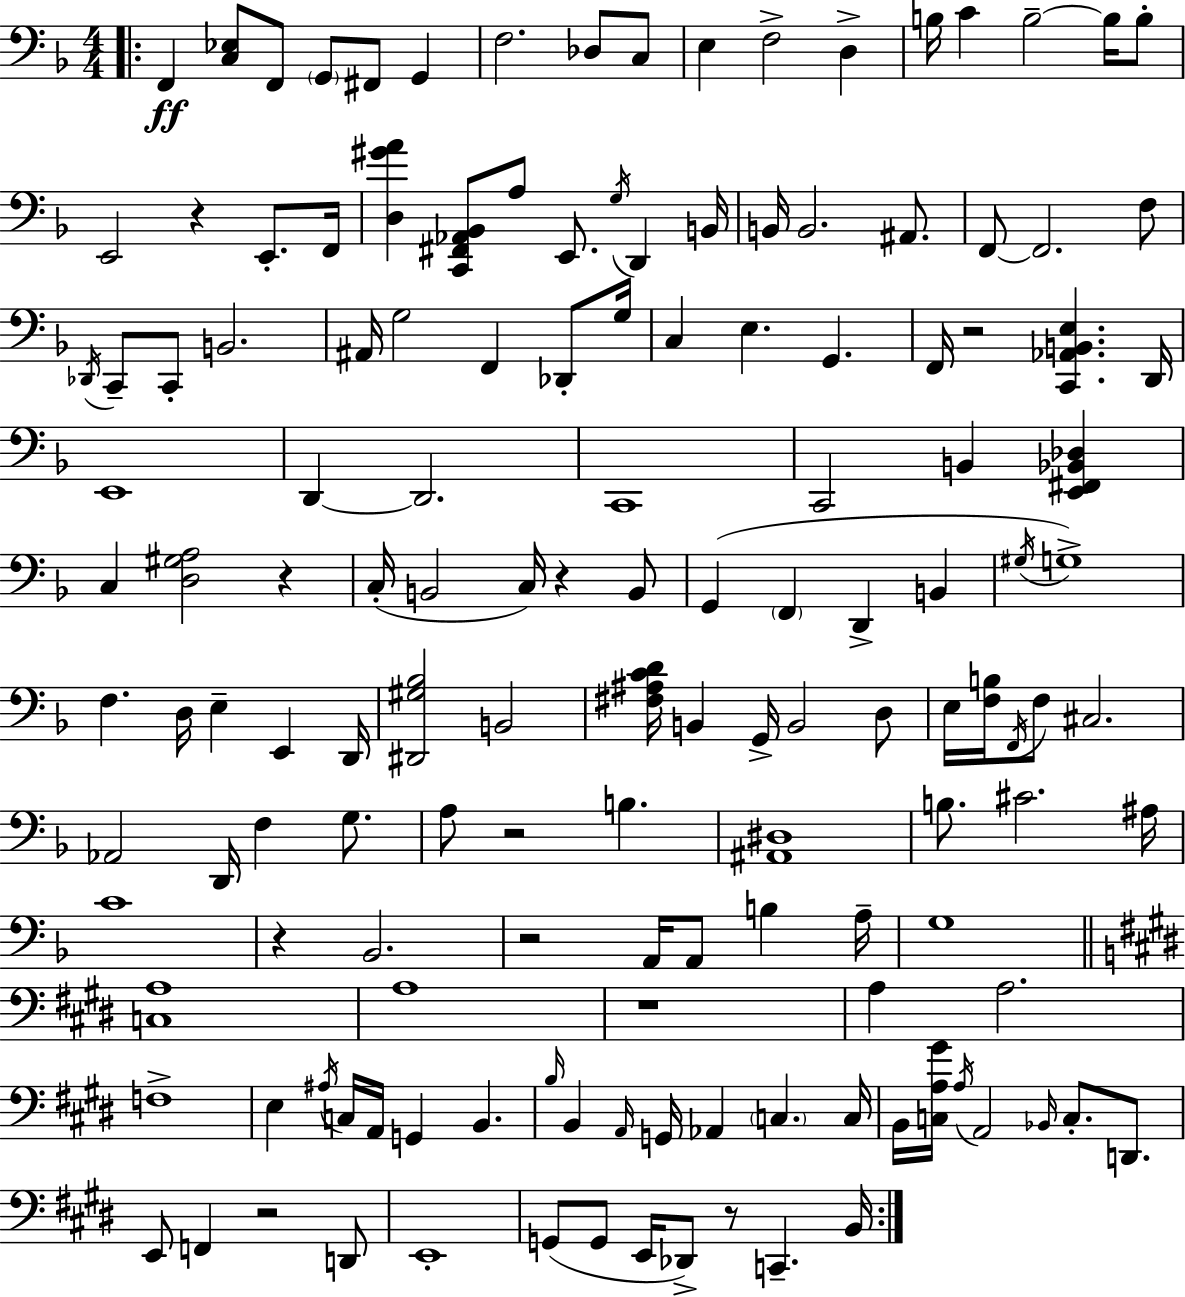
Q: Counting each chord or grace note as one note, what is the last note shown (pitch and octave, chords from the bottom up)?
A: B2